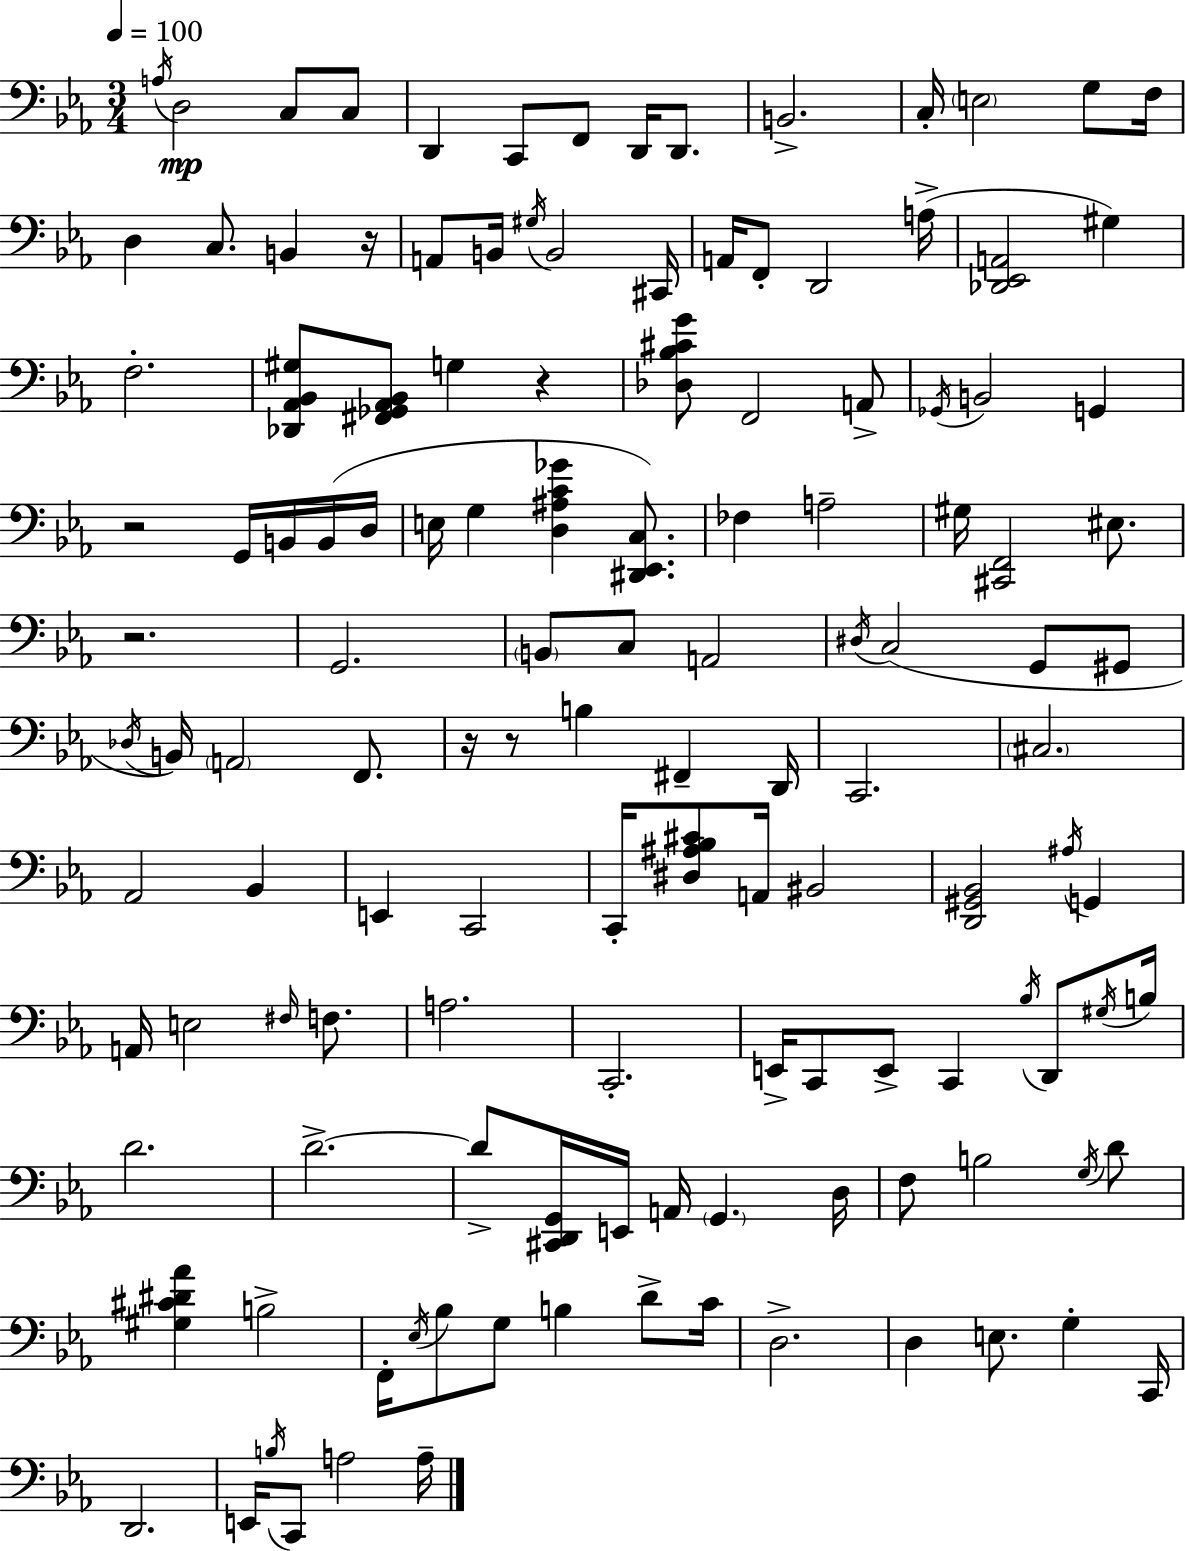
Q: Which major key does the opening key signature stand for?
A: Eb major